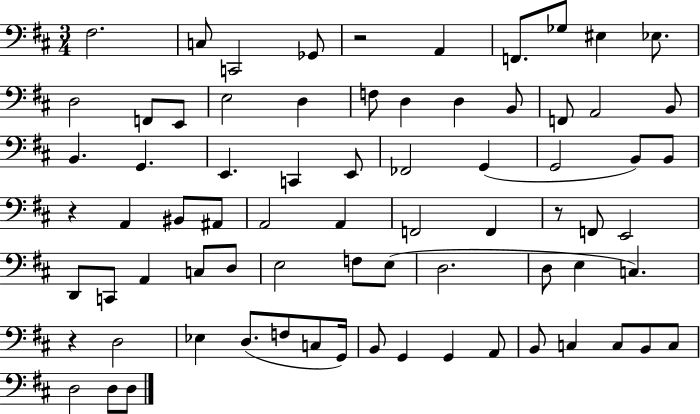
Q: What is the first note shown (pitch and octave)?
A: F#3